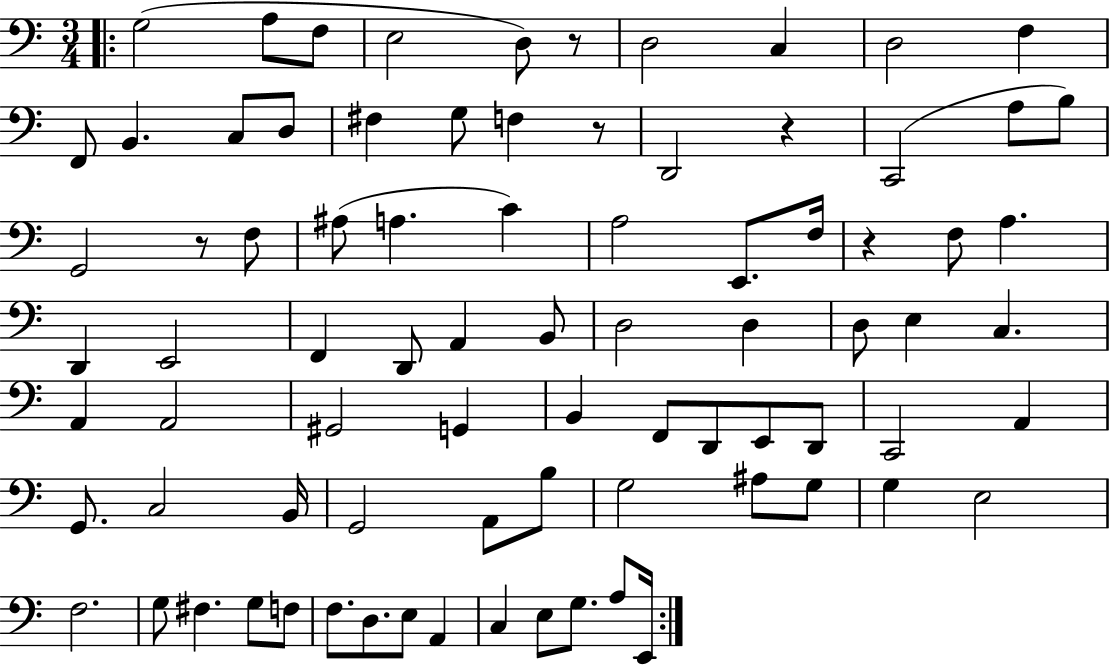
{
  \clef bass
  \numericTimeSignature
  \time 3/4
  \key c \major
  \repeat volta 2 { \bar ".|:" g2( a8 f8 | e2 d8) r8 | d2 c4 | d2 f4 | \break f,8 b,4. c8 d8 | fis4 g8 f4 r8 | d,2 r4 | c,2( a8 b8) | \break g,2 r8 f8 | ais8( a4. c'4) | a2 e,8. f16 | r4 f8 a4. | \break d,4 e,2 | f,4 d,8 a,4 b,8 | d2 d4 | d8 e4 c4. | \break a,4 a,2 | gis,2 g,4 | b,4 f,8 d,8 e,8 d,8 | c,2 a,4 | \break g,8. c2 b,16 | g,2 a,8 b8 | g2 ais8 g8 | g4 e2 | \break f2. | g8 fis4. g8 f8 | f8. d8. e8 a,4 | c4 e8 g8. a8 e,16 | \break }
}